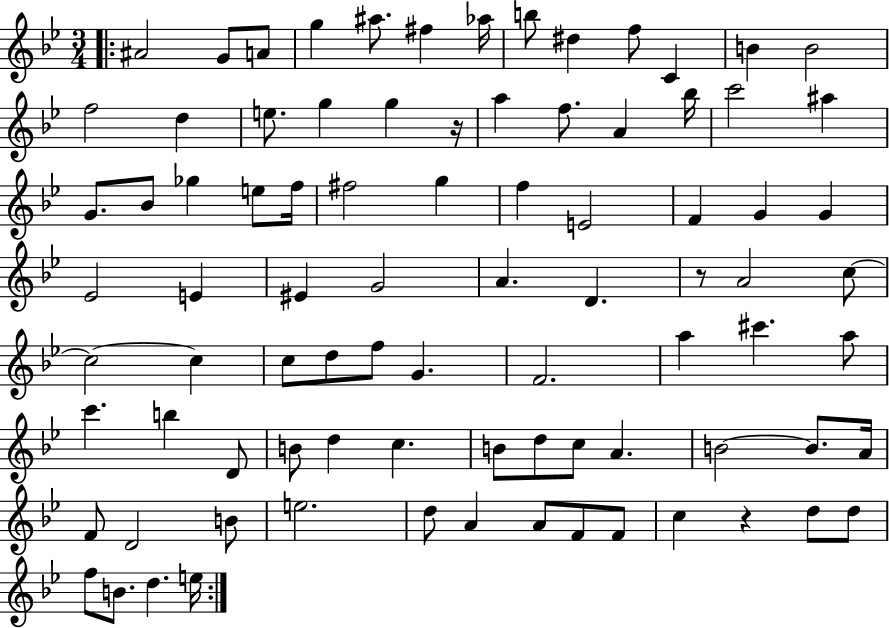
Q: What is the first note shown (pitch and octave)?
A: A#4